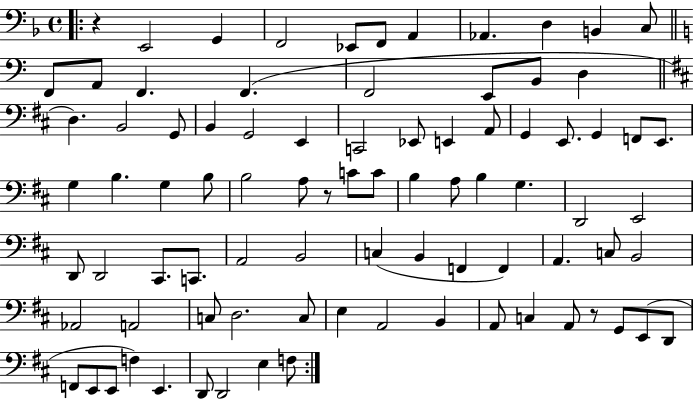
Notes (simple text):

R/q E2/h G2/q F2/h Eb2/e F2/e A2/q Ab2/q. D3/q B2/q C3/e F2/e A2/e F2/q. F2/q. F2/h E2/e B2/e D3/q D3/q. B2/h G2/e B2/q G2/h E2/q C2/h Eb2/e E2/q A2/e G2/q E2/e. G2/q F2/e E2/e. G3/q B3/q. G3/q B3/e B3/h A3/e R/e C4/e C4/e B3/q A3/e B3/q G3/q. D2/h E2/h D2/e D2/h C#2/e. C2/e. A2/h B2/h C3/q B2/q F2/q F2/q A2/q. C3/e B2/h Ab2/h A2/h C3/e D3/h. C3/e E3/q A2/h B2/q A2/e C3/q A2/e R/e G2/e E2/e D2/e F2/e E2/e E2/e F3/q E2/q. D2/e D2/h E3/q F3/e